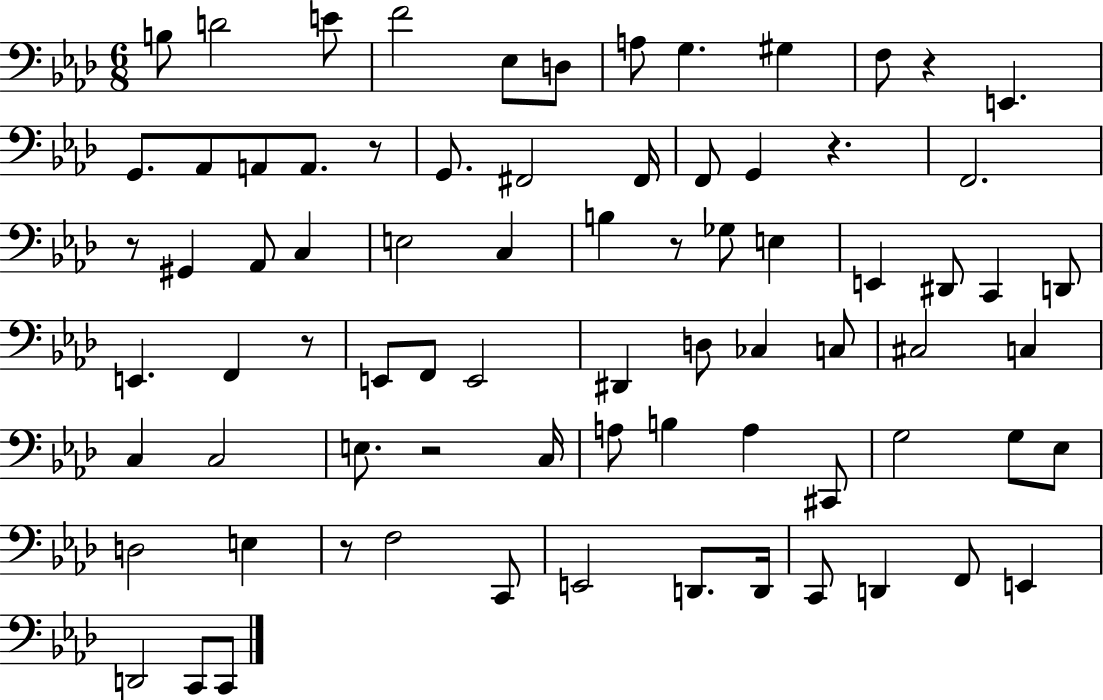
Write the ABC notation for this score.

X:1
T:
M:6/8
L:1/8
K:Ab clef=bass
=B, =D4 =E | F4 E, =D, | =A, G,3 ^G,2 | F, z2 =E,,3 |
G,,3/2 A,, =A,, =A,,3/2 z | G,,3/2 ^F,,4 ^F,,/2 | F,, G,,2 z3 | F,,6 |
z ^G,,2 A,, C,2 | =E,4 C,2 | =B,2 z _G, =E,2 | =E,,2 ^D,, C,,2 =D,, |
=E,,3 F,,2 z | =E,, F,, =E,,4 | ^D,,2 =D, _C,2 =C, | ^C,4 =C,2 |
C,2 C,4 | =E,3/2 z4 C,/2 | =A, =B,2 =A,2 ^C,, | G,4 G, E, |
=D,4 =E,2 | z F,4 C,, | =E,,4 =D,,3/2 =D,,/2 | C,, =D,,2 F,, =E,,2 |
=D,,4 C,, C,, |]